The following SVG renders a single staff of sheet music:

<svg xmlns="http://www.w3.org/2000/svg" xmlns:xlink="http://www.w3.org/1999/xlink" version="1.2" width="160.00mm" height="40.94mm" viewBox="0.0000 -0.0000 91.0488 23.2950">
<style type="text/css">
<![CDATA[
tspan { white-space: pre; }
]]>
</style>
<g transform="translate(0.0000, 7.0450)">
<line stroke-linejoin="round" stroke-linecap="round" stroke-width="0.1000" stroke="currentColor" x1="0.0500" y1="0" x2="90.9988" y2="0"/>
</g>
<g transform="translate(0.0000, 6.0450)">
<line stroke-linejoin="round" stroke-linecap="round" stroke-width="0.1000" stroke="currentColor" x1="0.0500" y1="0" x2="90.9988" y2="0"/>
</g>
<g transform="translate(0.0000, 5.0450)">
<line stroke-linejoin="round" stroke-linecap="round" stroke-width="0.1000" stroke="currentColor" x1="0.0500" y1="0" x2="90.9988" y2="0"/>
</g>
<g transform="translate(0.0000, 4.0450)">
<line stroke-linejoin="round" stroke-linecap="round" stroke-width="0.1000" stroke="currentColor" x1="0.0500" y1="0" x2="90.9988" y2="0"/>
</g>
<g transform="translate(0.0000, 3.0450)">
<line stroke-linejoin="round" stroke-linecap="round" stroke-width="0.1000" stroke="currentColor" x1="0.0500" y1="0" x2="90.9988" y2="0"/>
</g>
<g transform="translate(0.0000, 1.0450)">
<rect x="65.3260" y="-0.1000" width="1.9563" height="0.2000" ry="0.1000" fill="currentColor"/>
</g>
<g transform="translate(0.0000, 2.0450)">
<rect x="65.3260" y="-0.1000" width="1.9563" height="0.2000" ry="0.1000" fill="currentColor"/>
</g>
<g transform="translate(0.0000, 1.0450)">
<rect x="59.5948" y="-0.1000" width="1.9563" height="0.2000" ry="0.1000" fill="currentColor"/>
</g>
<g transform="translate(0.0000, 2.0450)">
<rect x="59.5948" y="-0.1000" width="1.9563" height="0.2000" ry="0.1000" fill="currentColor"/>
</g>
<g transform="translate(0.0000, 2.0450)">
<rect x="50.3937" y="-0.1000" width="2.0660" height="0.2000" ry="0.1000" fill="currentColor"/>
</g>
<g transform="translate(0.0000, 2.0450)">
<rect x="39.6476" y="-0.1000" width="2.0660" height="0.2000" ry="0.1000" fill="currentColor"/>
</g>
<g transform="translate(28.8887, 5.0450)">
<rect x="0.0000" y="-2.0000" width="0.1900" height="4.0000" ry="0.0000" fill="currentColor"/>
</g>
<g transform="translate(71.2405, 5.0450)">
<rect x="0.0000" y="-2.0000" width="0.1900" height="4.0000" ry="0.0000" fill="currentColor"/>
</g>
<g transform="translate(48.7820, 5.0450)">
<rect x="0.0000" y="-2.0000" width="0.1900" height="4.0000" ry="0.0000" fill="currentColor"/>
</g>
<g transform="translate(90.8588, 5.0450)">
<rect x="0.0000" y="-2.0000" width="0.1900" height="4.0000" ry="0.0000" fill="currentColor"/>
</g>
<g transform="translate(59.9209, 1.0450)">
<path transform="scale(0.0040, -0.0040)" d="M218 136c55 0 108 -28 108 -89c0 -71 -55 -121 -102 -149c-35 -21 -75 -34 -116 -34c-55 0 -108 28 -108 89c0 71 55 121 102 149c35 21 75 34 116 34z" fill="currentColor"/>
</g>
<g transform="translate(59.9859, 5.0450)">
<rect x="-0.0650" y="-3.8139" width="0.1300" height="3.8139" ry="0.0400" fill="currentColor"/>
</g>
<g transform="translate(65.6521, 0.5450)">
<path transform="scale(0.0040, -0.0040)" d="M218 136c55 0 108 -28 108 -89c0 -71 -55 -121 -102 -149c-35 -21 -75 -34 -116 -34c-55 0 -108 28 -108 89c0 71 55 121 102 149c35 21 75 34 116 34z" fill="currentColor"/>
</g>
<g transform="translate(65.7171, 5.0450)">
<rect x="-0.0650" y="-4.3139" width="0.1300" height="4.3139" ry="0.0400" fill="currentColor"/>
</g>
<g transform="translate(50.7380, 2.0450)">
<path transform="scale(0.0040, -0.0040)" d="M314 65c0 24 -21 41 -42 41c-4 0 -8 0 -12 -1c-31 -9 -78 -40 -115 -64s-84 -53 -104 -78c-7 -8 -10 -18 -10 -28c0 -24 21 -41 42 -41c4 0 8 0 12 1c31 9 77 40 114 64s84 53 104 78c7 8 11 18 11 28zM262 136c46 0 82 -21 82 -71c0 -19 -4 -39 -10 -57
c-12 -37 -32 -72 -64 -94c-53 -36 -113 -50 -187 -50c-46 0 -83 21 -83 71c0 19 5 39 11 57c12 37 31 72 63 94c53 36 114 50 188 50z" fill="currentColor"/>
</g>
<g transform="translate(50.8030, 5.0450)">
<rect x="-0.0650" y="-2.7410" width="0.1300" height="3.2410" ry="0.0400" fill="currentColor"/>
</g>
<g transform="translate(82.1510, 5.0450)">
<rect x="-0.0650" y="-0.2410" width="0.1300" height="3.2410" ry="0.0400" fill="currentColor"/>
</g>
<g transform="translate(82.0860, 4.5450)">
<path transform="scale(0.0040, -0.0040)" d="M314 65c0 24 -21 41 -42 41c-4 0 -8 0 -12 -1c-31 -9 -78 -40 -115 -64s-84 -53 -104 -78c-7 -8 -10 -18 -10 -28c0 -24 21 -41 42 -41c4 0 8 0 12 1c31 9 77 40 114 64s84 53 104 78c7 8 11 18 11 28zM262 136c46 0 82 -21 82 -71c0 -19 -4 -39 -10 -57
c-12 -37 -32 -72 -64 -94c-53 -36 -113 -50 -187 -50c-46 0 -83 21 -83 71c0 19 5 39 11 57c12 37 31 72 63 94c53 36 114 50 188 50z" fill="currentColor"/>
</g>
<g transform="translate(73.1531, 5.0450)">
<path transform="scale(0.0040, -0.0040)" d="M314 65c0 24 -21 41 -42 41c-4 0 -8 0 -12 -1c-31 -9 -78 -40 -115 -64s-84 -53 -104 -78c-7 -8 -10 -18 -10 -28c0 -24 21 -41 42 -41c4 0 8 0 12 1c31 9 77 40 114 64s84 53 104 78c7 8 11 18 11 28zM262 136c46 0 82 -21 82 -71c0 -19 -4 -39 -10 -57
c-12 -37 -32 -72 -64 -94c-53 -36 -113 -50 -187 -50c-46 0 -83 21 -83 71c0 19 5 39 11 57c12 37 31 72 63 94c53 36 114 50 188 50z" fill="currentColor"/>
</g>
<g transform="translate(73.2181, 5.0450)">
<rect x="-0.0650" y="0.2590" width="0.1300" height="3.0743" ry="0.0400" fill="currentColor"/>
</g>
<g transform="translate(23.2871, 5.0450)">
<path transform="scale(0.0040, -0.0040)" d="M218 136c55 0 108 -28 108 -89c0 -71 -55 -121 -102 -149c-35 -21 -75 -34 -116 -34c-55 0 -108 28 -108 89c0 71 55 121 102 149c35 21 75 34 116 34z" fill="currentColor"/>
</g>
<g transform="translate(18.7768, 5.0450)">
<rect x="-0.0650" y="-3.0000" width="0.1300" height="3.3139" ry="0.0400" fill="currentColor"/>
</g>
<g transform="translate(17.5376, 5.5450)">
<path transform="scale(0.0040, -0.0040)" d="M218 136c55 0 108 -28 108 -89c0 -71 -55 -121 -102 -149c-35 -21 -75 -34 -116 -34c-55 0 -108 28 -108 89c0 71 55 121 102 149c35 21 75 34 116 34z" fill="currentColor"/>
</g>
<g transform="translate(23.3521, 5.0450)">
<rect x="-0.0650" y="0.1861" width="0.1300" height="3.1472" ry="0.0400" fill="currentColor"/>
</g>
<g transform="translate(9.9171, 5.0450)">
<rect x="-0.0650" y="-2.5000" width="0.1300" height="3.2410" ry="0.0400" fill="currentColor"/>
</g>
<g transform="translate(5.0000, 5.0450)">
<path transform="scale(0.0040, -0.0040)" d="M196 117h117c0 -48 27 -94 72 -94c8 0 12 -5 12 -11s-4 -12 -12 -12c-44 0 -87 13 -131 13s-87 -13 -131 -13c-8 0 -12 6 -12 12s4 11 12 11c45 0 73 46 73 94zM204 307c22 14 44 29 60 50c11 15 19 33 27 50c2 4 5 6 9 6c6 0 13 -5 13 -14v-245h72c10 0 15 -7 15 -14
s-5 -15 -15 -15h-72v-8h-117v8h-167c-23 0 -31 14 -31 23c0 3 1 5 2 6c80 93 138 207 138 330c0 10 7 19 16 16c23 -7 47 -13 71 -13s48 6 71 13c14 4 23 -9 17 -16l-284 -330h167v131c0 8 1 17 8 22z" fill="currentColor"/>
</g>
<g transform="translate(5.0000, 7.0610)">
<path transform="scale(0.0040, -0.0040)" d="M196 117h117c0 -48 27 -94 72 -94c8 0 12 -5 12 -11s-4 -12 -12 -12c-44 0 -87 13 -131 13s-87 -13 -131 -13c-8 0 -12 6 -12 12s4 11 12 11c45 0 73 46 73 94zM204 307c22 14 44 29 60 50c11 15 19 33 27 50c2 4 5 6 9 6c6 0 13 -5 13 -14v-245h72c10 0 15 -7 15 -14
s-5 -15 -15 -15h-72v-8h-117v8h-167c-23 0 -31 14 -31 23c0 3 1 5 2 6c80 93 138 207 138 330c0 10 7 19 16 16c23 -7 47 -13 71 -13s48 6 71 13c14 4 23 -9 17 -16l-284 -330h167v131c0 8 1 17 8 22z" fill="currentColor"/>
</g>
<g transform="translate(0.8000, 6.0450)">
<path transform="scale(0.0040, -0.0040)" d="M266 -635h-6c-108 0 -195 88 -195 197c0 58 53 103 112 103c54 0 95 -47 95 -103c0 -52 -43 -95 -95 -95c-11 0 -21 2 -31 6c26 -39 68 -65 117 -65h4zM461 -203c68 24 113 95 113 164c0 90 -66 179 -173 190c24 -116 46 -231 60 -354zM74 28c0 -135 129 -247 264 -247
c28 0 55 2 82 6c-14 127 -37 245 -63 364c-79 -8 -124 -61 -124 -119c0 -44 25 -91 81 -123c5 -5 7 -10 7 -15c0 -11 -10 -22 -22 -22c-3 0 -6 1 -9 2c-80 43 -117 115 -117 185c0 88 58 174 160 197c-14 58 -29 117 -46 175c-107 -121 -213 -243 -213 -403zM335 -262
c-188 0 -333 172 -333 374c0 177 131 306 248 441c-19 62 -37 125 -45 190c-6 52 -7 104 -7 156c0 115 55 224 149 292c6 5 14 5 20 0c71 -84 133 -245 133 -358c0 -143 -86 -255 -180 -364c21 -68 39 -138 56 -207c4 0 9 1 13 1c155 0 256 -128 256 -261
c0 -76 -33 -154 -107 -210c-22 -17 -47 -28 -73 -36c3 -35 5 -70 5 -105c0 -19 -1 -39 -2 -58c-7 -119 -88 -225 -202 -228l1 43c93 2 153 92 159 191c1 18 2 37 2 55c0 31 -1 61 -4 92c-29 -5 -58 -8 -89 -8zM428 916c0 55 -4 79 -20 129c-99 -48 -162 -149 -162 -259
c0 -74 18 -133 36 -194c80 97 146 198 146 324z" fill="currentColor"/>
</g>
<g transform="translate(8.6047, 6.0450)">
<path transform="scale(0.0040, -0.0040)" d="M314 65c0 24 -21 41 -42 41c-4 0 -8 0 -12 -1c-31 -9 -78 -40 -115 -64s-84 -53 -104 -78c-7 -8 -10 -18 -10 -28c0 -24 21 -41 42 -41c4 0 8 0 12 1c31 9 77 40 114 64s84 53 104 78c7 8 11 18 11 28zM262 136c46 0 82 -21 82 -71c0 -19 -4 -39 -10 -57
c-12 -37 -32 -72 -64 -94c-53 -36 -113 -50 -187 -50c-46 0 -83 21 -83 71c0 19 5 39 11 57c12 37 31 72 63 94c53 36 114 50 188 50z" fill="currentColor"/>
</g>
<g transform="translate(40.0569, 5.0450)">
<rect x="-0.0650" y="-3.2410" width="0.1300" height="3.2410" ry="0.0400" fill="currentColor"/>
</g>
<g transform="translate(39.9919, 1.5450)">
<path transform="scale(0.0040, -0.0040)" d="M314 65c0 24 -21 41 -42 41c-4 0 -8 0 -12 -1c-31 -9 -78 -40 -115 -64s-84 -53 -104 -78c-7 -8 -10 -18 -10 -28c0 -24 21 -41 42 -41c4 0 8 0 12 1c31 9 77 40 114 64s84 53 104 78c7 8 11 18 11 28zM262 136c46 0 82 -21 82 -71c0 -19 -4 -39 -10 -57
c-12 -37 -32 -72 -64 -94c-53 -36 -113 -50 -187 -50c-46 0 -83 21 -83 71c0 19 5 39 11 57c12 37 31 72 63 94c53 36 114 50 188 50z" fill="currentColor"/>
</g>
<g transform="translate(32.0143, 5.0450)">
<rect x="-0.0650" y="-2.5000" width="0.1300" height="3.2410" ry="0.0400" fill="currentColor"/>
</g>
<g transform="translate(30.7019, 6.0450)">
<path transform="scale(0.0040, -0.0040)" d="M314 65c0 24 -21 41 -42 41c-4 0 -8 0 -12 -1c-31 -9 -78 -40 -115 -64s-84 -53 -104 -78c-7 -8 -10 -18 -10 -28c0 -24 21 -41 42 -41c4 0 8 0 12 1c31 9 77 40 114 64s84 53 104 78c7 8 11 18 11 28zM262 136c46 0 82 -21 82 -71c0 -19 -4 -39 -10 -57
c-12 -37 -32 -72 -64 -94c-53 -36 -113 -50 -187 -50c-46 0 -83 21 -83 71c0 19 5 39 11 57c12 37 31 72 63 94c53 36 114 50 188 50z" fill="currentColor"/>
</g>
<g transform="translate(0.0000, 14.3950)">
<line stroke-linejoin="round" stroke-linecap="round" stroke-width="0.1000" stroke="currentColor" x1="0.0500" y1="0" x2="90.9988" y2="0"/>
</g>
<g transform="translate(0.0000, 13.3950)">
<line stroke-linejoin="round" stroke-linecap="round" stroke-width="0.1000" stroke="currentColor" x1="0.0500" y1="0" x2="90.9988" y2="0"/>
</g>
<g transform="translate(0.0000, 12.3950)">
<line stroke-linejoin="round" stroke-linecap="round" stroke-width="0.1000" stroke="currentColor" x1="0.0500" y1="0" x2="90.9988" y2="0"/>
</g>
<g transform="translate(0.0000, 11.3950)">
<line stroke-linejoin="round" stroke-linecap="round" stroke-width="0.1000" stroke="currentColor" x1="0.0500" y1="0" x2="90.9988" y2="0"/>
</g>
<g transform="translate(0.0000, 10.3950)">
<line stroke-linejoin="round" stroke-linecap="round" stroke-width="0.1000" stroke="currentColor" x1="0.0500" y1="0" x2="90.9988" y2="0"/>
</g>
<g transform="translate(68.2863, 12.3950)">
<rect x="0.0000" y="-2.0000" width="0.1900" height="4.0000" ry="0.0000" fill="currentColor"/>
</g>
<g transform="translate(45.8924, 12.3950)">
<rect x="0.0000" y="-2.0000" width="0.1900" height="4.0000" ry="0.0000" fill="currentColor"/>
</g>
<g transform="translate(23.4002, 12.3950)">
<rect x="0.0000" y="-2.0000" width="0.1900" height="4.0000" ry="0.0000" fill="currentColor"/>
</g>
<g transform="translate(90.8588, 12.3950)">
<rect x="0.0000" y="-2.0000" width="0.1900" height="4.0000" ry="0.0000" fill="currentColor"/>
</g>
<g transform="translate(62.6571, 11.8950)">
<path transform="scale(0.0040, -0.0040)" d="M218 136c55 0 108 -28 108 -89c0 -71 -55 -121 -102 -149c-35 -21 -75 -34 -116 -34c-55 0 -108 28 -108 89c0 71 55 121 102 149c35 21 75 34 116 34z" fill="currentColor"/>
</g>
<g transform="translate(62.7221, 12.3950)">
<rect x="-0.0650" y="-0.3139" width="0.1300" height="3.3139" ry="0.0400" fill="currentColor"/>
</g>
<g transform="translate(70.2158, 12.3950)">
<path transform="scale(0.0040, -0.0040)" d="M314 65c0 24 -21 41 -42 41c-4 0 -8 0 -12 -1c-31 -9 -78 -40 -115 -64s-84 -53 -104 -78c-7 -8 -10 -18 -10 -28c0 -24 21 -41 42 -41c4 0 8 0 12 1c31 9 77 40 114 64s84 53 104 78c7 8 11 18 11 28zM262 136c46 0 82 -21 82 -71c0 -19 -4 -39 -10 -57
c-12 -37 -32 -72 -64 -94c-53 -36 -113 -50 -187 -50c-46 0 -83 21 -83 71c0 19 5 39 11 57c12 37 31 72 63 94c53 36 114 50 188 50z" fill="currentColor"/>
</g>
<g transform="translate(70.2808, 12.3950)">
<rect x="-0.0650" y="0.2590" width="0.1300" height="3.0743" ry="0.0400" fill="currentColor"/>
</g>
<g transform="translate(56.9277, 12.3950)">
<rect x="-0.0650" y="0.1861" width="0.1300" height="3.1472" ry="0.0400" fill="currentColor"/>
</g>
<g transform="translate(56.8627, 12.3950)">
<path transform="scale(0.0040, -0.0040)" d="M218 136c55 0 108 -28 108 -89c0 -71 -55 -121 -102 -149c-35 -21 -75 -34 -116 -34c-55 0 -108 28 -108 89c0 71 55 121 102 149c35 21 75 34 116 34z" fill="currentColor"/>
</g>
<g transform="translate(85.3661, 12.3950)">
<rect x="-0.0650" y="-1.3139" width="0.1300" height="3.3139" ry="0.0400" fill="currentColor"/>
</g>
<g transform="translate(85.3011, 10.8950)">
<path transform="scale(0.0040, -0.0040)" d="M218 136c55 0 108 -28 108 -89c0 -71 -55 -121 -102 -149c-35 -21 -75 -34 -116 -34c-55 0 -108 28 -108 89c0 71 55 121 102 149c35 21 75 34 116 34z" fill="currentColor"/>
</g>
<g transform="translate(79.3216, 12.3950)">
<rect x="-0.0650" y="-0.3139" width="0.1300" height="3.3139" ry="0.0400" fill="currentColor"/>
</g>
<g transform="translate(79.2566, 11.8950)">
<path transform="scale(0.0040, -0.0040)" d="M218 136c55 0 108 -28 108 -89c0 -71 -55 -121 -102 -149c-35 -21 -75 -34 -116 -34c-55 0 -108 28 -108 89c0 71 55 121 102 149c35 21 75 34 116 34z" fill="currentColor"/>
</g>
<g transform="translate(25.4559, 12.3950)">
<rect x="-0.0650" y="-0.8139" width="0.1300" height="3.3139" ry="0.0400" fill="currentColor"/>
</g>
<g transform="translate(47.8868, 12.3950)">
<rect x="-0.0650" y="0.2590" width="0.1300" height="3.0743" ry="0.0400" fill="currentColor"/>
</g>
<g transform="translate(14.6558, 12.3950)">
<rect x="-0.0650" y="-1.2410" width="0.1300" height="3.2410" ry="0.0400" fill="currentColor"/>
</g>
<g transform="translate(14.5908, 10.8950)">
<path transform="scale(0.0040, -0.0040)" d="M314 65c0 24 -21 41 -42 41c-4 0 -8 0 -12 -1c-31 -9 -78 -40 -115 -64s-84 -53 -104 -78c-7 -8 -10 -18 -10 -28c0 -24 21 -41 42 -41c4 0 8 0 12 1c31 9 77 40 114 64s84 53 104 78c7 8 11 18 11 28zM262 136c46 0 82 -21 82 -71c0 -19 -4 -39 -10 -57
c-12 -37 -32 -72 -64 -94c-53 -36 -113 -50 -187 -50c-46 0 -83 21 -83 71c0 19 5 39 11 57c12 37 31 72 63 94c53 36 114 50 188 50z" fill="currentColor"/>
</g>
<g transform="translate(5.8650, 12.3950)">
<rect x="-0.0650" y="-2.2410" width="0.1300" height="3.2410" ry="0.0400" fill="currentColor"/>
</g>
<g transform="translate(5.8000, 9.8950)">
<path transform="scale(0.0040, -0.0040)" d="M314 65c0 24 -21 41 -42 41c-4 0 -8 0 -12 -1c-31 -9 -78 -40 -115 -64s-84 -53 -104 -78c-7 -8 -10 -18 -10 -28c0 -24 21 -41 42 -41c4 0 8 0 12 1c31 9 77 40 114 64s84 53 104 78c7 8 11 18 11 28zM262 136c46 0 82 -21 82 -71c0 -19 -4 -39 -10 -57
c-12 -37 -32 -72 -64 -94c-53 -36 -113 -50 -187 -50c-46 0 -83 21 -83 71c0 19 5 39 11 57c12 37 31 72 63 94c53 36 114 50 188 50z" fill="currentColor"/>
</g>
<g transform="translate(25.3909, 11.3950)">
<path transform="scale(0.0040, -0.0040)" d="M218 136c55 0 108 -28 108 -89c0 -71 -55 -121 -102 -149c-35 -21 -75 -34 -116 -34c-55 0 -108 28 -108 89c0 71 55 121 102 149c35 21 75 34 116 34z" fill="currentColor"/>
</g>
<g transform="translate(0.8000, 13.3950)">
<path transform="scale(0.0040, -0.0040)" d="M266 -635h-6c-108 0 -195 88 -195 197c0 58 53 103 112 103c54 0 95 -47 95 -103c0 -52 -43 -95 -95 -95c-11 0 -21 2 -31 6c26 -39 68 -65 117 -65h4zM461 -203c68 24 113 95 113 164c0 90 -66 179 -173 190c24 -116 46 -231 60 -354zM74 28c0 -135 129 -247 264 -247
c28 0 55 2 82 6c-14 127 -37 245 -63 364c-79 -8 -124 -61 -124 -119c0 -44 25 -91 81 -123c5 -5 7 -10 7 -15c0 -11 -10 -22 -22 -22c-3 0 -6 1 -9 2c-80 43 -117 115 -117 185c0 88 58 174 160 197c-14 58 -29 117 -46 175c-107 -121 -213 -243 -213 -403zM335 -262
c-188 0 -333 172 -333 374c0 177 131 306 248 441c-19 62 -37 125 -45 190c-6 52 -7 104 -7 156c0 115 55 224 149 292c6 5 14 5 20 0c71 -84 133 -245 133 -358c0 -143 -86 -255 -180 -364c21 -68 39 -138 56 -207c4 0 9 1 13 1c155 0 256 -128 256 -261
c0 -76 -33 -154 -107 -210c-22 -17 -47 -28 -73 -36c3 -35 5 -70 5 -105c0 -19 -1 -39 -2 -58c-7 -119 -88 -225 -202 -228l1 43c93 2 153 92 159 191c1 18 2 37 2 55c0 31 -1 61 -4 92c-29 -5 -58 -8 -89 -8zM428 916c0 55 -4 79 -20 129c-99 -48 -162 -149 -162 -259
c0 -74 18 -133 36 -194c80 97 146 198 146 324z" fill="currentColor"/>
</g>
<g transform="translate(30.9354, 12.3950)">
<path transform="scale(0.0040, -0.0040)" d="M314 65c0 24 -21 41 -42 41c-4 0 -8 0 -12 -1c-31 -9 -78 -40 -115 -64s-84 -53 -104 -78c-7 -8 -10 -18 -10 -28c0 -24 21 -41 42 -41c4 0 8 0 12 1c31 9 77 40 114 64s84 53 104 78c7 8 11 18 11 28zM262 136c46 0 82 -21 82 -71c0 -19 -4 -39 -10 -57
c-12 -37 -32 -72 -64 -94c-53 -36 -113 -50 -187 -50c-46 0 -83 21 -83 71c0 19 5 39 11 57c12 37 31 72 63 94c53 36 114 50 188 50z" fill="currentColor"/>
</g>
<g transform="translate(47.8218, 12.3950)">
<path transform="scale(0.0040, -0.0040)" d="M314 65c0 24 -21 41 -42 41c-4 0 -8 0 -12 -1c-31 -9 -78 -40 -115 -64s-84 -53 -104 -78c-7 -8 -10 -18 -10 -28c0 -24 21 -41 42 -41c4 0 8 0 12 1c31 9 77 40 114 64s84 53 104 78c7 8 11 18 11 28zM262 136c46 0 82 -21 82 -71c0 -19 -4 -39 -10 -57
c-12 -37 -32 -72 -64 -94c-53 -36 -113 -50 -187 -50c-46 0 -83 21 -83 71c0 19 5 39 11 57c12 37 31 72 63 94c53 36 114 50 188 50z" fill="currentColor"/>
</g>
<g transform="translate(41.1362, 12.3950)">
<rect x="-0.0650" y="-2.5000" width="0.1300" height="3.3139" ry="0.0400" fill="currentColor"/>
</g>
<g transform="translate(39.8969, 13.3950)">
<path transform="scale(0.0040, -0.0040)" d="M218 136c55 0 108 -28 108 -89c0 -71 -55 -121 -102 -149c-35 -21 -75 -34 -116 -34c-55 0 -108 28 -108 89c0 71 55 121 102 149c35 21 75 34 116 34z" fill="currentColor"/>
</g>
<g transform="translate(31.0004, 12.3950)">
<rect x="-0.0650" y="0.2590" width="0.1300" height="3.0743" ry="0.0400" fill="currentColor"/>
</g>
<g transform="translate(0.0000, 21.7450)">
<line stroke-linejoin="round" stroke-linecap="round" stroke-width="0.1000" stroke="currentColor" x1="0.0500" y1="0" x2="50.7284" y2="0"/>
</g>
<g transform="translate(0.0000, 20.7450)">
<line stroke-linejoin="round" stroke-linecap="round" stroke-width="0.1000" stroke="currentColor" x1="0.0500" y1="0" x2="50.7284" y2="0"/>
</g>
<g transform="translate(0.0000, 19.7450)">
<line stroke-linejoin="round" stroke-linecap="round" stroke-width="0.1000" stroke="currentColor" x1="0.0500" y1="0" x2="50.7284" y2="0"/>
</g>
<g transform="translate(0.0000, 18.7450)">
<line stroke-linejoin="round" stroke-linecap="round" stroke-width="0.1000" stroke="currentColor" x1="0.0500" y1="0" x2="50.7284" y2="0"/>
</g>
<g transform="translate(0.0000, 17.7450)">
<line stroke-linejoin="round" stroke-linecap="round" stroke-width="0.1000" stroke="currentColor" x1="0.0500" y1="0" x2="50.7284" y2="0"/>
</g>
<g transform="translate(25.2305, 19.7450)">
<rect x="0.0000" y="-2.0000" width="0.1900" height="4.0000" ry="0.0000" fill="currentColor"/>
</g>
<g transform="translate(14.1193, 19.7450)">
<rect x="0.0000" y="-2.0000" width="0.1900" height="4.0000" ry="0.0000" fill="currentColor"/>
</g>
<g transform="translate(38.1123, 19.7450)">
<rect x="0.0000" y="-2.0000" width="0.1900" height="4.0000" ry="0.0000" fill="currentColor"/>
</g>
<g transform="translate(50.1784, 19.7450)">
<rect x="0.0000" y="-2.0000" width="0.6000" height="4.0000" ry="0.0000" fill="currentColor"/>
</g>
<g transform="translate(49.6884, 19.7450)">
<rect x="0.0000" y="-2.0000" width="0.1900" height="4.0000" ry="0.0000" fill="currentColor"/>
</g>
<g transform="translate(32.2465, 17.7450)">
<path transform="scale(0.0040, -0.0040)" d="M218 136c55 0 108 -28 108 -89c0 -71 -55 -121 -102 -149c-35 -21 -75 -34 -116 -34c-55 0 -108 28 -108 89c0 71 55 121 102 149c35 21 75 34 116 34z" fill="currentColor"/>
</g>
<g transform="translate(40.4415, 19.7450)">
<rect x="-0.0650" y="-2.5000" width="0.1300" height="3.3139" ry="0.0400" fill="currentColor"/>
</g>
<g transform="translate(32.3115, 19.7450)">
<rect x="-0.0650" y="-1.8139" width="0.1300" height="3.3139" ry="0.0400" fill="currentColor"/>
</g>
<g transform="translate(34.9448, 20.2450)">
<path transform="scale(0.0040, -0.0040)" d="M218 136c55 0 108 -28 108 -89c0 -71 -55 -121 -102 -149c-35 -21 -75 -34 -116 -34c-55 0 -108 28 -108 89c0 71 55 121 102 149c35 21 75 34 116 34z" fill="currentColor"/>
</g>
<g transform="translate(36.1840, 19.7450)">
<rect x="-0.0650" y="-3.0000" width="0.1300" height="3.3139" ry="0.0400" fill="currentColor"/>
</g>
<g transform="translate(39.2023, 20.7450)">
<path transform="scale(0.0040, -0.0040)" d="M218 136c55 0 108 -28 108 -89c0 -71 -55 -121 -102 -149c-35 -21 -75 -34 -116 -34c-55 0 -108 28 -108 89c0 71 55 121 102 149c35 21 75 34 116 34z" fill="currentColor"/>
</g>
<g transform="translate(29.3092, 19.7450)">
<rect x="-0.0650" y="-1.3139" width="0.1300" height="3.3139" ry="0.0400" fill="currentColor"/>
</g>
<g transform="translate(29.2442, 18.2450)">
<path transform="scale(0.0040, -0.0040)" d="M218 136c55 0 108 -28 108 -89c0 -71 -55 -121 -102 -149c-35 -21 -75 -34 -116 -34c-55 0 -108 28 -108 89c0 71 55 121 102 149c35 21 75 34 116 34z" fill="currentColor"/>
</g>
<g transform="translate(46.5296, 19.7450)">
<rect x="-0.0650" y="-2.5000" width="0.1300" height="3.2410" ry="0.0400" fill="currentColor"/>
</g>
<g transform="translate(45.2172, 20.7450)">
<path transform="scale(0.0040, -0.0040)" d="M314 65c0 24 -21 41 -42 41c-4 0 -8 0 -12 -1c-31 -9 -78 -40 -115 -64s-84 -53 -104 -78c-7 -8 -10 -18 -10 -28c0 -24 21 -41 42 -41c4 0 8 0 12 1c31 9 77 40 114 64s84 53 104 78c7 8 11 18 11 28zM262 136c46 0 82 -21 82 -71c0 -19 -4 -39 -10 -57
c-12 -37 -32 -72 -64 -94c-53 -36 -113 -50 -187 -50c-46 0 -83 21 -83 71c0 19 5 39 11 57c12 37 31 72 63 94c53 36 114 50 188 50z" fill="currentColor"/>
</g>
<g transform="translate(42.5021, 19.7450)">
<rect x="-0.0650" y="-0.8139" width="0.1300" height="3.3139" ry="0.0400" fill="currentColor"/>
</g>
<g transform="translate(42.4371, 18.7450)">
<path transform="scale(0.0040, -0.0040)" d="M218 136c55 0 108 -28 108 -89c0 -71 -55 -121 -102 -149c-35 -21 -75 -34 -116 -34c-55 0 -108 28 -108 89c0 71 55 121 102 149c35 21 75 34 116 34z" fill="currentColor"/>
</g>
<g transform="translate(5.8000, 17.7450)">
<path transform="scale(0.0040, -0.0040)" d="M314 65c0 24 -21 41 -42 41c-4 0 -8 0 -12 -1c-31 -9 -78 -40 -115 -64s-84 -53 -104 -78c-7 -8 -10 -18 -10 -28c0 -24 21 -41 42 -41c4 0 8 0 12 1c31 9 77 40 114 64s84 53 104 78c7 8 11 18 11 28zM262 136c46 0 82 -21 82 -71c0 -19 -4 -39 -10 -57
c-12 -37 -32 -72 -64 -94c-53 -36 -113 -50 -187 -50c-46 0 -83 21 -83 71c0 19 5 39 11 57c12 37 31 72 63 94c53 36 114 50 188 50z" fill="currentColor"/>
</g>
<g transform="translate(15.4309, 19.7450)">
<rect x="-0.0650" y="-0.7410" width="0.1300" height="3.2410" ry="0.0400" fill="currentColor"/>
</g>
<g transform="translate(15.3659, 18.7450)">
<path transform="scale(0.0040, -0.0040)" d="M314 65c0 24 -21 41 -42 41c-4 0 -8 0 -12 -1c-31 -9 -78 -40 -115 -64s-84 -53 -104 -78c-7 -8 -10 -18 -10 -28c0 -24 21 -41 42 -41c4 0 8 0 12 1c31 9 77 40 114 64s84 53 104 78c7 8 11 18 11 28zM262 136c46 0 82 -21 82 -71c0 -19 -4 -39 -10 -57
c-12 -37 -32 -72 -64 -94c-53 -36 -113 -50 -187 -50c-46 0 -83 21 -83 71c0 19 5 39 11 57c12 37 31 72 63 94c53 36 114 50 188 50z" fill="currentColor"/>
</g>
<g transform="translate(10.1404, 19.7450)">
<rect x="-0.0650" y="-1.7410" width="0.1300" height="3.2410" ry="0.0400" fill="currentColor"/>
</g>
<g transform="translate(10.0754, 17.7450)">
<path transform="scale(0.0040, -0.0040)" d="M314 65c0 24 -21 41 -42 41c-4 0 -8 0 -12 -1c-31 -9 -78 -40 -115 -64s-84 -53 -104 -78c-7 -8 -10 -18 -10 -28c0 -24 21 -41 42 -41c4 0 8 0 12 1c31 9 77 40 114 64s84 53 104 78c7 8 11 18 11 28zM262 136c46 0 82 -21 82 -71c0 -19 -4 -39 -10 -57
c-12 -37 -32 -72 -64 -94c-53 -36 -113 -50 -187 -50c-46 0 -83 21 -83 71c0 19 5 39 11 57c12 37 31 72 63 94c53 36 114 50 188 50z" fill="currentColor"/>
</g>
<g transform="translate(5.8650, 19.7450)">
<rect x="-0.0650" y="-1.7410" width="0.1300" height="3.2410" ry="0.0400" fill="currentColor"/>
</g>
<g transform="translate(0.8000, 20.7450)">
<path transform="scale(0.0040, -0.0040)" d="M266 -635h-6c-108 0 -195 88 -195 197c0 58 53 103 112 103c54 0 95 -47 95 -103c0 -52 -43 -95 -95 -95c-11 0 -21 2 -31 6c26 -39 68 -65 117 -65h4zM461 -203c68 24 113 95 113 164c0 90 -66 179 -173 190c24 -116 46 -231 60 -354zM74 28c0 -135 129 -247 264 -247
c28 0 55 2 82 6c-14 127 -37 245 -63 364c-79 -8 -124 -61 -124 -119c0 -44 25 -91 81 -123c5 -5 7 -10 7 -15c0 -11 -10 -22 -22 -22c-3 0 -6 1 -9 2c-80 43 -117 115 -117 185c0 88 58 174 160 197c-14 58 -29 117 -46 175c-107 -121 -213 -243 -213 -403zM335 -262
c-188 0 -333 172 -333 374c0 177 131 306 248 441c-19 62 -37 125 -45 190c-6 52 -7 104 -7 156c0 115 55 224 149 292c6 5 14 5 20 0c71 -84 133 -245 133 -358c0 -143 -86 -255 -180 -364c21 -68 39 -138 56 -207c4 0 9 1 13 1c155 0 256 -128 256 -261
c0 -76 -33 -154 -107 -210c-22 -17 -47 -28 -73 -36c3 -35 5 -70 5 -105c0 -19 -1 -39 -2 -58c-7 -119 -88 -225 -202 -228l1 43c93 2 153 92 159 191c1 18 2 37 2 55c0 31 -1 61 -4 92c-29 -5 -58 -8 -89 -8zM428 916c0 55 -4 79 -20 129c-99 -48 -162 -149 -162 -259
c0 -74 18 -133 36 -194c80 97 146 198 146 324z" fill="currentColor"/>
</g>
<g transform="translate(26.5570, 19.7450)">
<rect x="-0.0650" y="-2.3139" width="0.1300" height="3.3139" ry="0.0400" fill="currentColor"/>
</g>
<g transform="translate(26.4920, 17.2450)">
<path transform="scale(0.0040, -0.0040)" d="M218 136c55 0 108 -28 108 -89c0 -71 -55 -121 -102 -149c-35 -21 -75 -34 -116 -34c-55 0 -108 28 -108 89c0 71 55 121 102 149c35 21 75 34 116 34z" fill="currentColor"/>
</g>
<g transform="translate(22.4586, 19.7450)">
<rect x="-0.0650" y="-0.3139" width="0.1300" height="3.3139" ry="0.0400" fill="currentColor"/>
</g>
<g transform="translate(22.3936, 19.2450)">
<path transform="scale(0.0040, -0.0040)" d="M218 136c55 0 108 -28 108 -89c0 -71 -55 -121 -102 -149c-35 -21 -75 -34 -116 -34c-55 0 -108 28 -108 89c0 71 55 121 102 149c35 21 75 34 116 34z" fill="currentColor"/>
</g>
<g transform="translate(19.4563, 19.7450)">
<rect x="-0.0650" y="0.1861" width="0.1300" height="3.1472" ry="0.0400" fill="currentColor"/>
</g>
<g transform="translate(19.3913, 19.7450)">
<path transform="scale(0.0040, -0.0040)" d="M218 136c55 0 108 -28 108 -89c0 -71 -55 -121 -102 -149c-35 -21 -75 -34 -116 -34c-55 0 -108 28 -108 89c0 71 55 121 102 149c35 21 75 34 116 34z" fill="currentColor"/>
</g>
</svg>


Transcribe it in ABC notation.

X:1
T:
M:4/4
L:1/8
K:C
G4 A2 B2 | G4 b4 | a4 c'2 d'2 | B4 c4 |
g4 e4 | d2 B4 G2 | B4 B2 c2 | B4 c2 e2 |
f4 f4 | d4 B2 c2 | g2 e2 f2 A2 | G2 d2 G4 |]